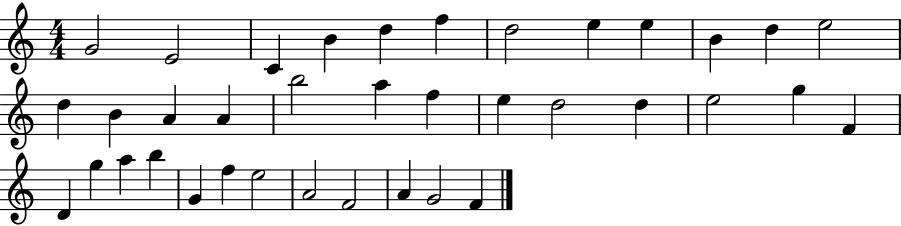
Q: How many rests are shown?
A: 0